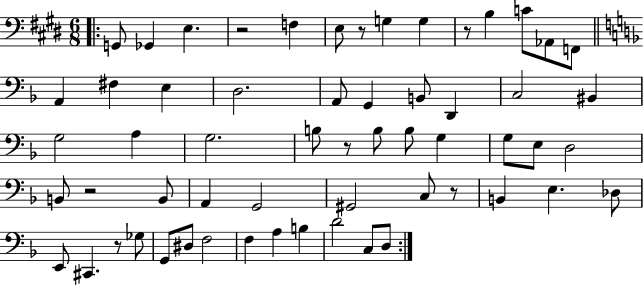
G2/e Gb2/q E3/q. R/h F3/q E3/e R/e G3/q G3/q R/e B3/q C4/e Ab2/e F2/e A2/q F#3/q E3/q D3/h. A2/e G2/q B2/e D2/q C3/h B#2/q G3/h A3/q G3/h. B3/e R/e B3/e B3/e G3/q G3/e E3/e D3/h B2/e R/h B2/e A2/q G2/h G#2/h C3/e R/e B2/q E3/q. Db3/e E2/e C#2/q. R/e Gb3/e G2/e D#3/e F3/h F3/q A3/q B3/q D4/h C3/e D3/e